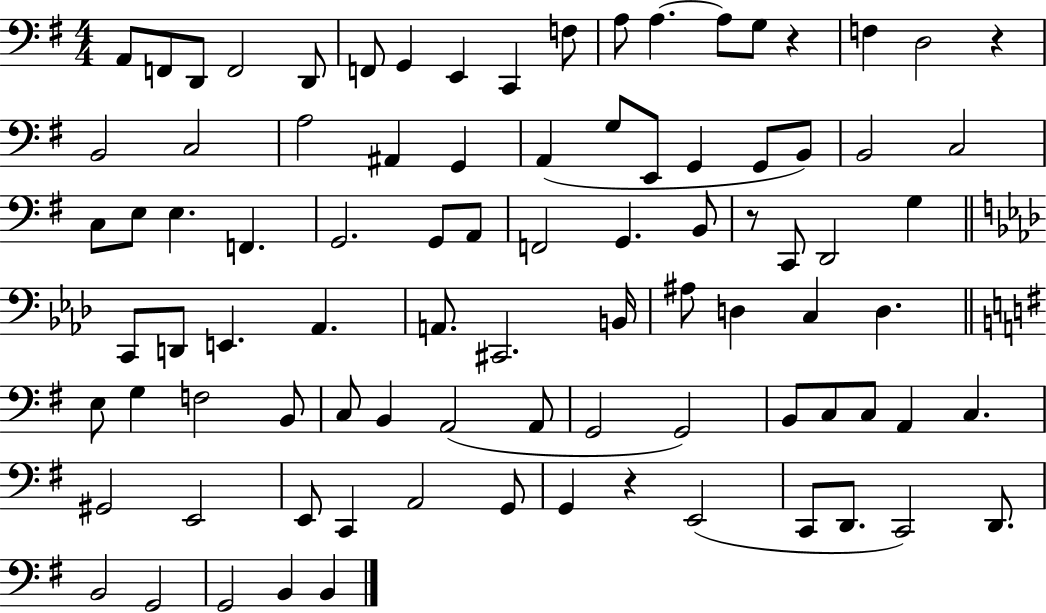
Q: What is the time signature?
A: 4/4